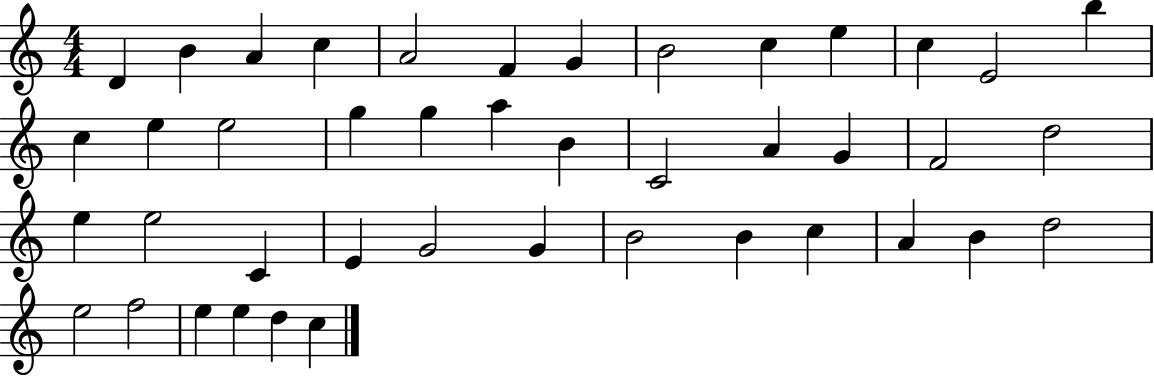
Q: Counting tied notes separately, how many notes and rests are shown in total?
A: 43